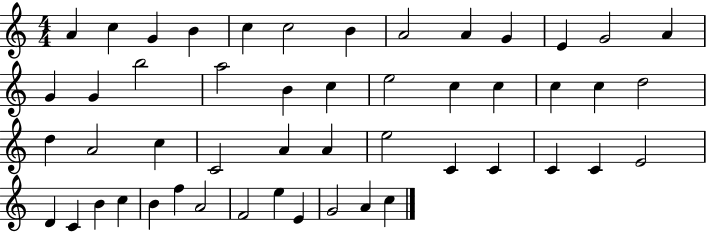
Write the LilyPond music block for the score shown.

{
  \clef treble
  \numericTimeSignature
  \time 4/4
  \key c \major
  a'4 c''4 g'4 b'4 | c''4 c''2 b'4 | a'2 a'4 g'4 | e'4 g'2 a'4 | \break g'4 g'4 b''2 | a''2 b'4 c''4 | e''2 c''4 c''4 | c''4 c''4 d''2 | \break d''4 a'2 c''4 | c'2 a'4 a'4 | e''2 c'4 c'4 | c'4 c'4 e'2 | \break d'4 c'4 b'4 c''4 | b'4 f''4 a'2 | f'2 e''4 e'4 | g'2 a'4 c''4 | \break \bar "|."
}